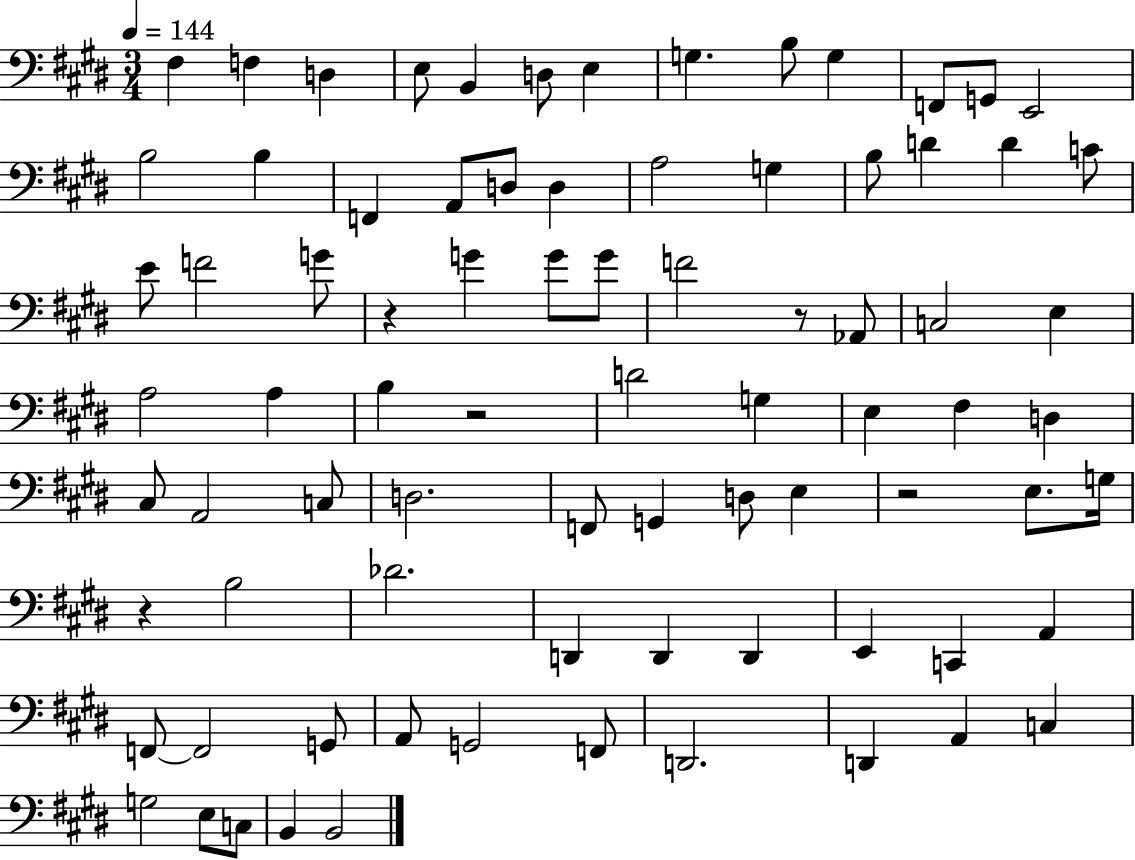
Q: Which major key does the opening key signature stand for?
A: E major